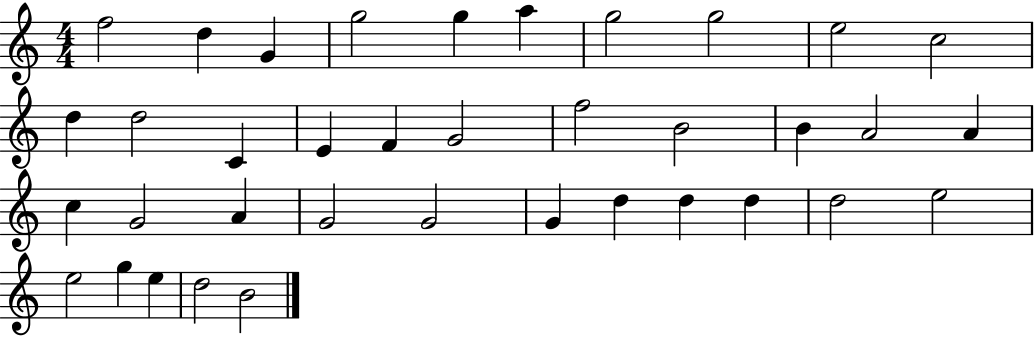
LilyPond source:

{
  \clef treble
  \numericTimeSignature
  \time 4/4
  \key c \major
  f''2 d''4 g'4 | g''2 g''4 a''4 | g''2 g''2 | e''2 c''2 | \break d''4 d''2 c'4 | e'4 f'4 g'2 | f''2 b'2 | b'4 a'2 a'4 | \break c''4 g'2 a'4 | g'2 g'2 | g'4 d''4 d''4 d''4 | d''2 e''2 | \break e''2 g''4 e''4 | d''2 b'2 | \bar "|."
}